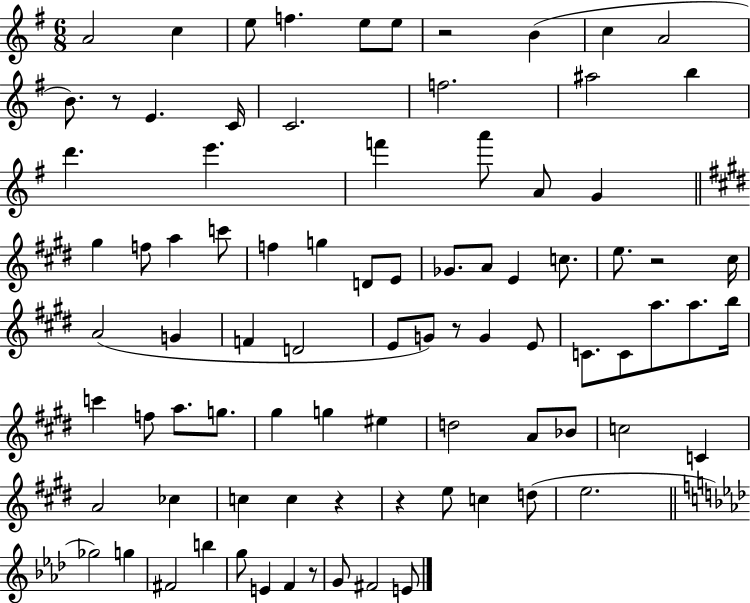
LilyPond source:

{
  \clef treble
  \numericTimeSignature
  \time 6/8
  \key g \major
  a'2 c''4 | e''8 f''4. e''8 e''8 | r2 b'4( | c''4 a'2 | \break b'8.) r8 e'4. c'16 | c'2. | f''2. | ais''2 b''4 | \break d'''4. e'''4. | f'''4 a'''8 a'8 g'4 | \bar "||" \break \key e \major gis''4 f''8 a''4 c'''8 | f''4 g''4 d'8 e'8 | ges'8. a'8 e'4 c''8. | e''8. r2 cis''16 | \break a'2( g'4 | f'4 d'2 | e'8 g'8) r8 g'4 e'8 | c'8. c'8 a''8. a''8. b''16 | \break c'''4 f''8 a''8. g''8. | gis''4 g''4 eis''4 | d''2 a'8 bes'8 | c''2 c'4 | \break a'2 ces''4 | c''4 c''4 r4 | r4 e''8 c''4 d''8( | e''2. | \break \bar "||" \break \key aes \major ges''2) g''4 | fis'2 b''4 | g''8 e'4 f'4 r8 | g'8 fis'2 e'8 | \break \bar "|."
}